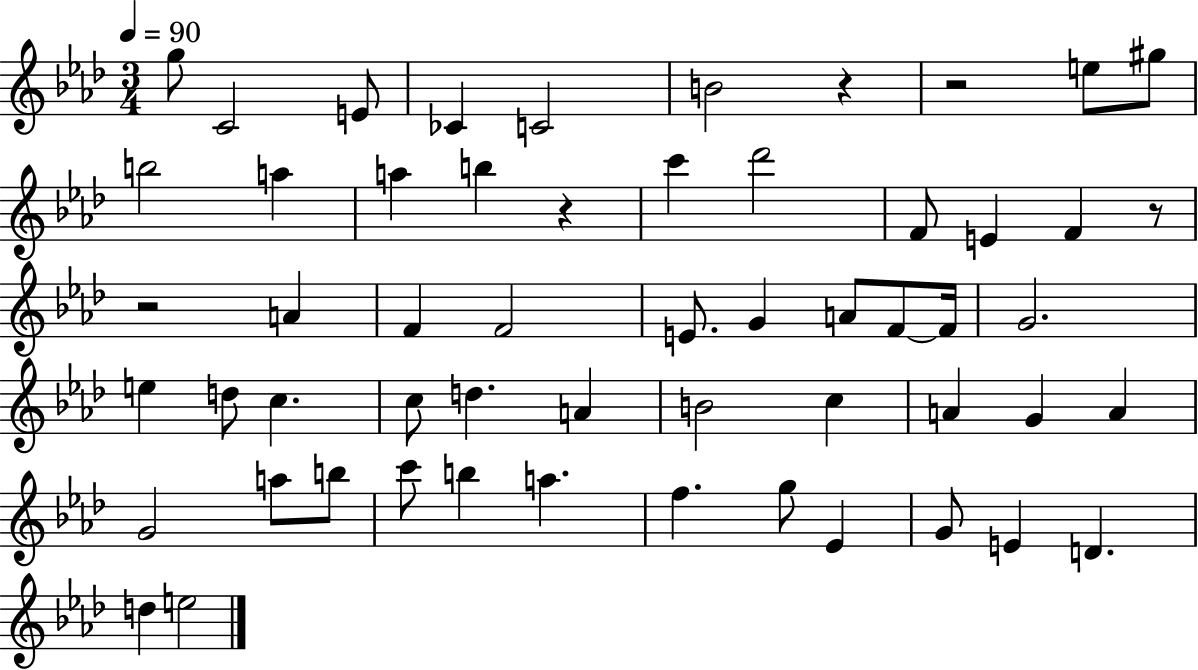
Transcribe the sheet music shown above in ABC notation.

X:1
T:
M:3/4
L:1/8
Q:1/4=90
K:Ab
g C4 =E | _C2 =C4 | =B4 z2 | z4 =e ^g |
=b4 =a2 | =a2 =b2 z2 | c'2 d'4 | F =E2 F2 z |
z4 =A2 | F2 F4 | =E3/2 G2 =A F- F/2 | G6 |
=e2 =d c3 | c =d3 =A2 | =B4 c2 | =A2 G2 =A2 |
G4 =a =b | c' =b2 =a3 | f3 g E2 | G =E2 =D3 |
=d2 =e4 |]